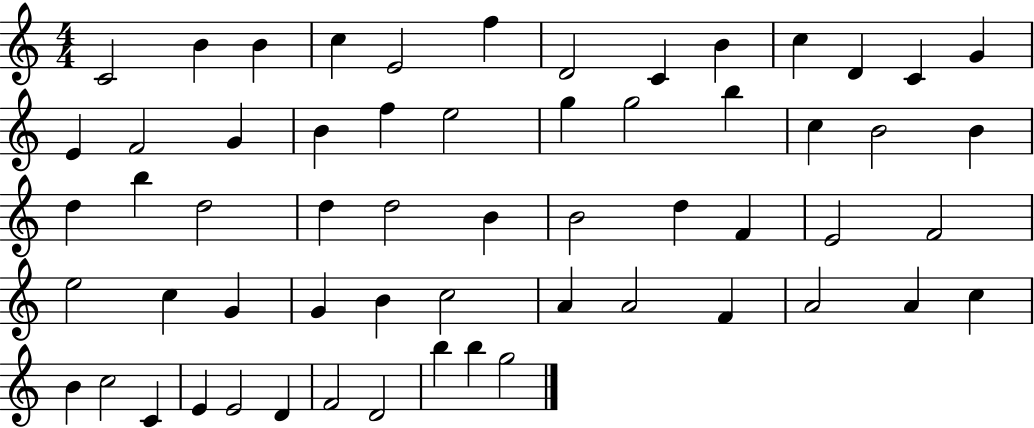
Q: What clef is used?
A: treble